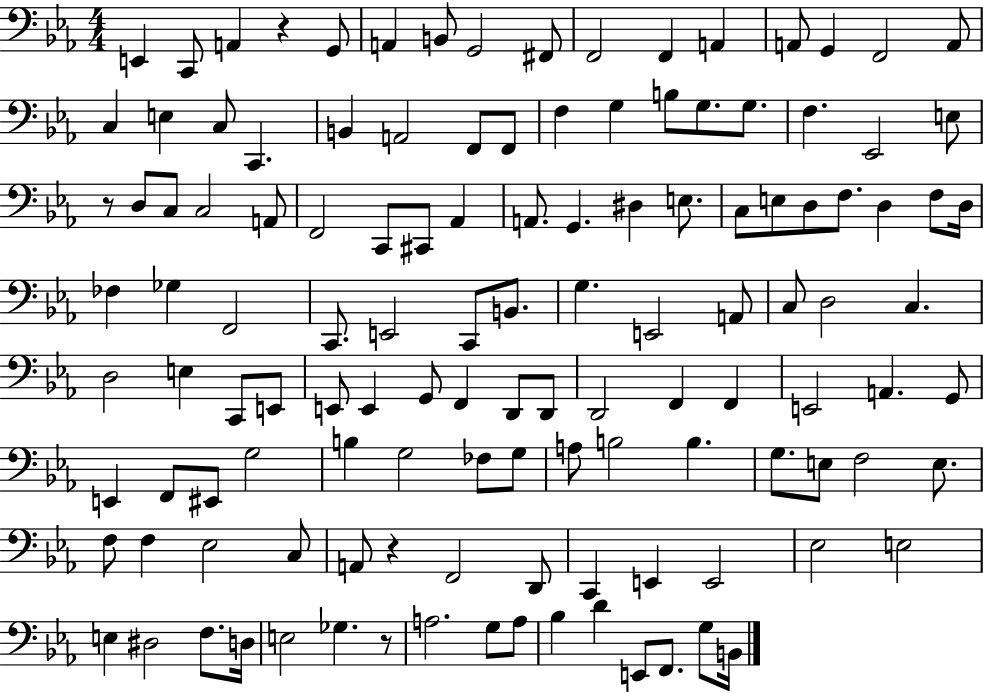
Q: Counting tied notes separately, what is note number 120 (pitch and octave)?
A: G3